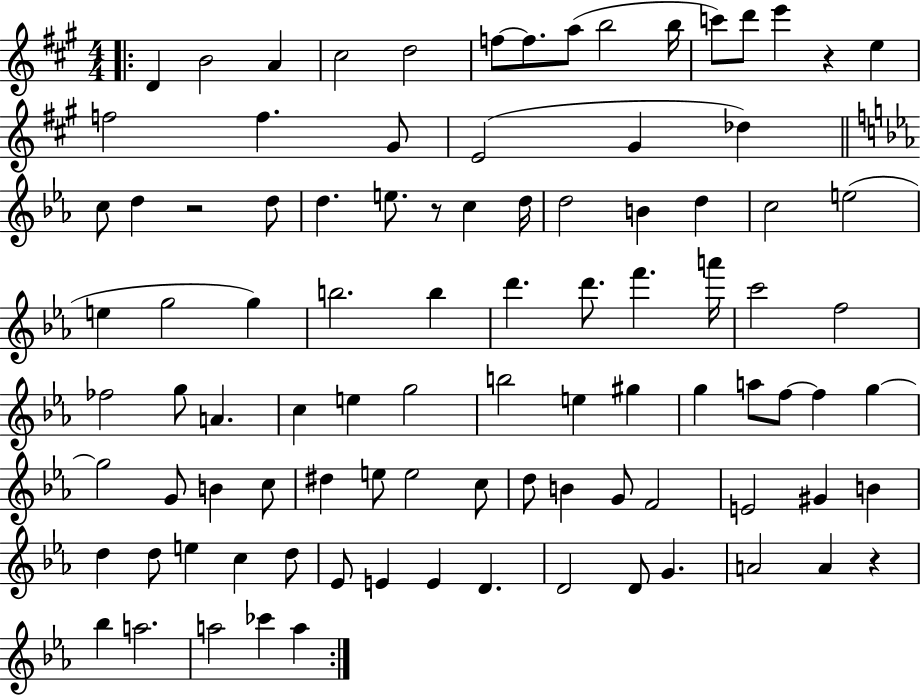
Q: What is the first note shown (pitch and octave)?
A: D4